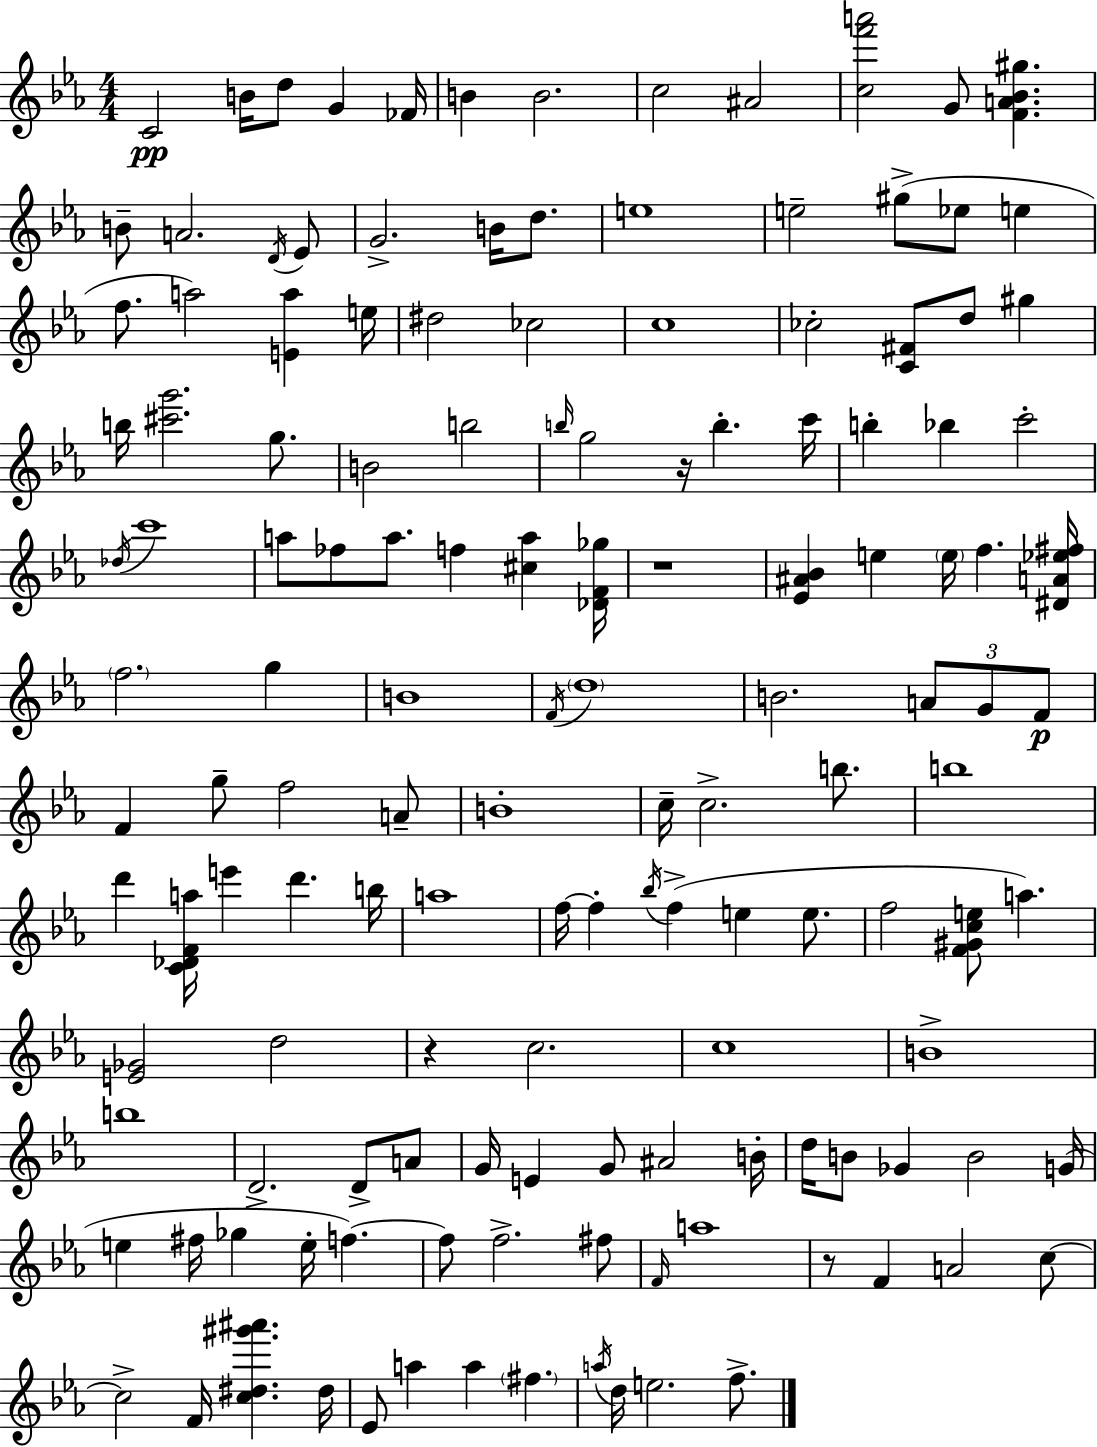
{
  \clef treble
  \numericTimeSignature
  \time 4/4
  \key c \minor
  c'2\pp b'16 d''8 g'4 fes'16 | b'4 b'2. | c''2 ais'2 | <c'' f''' a'''>2 g'8 <f' a' bes' gis''>4. | \break b'8-- a'2. \acciaccatura { d'16 } ees'8 | g'2.-> b'16 d''8. | e''1 | e''2-- gis''8->( ees''8 e''4 | \break f''8. a''2) <e' a''>4 e''16 | dis''2 ces''2 | c''1 | ces''2-. <c' fis'>8 d''8 gis''4 | \break b''16 <cis''' g'''>2. g''8. | b'2 b''2 | \grace { b''16 } g''2 r16 b''4.-. c'''16 | b''4-. bes''4 c'''2-. | \break \acciaccatura { des''16 } c'''1 | a''8 fes''8 a''8. f''4 <cis'' a''>4 <des' f' ges''>16 | r1 | <ees' ais' bes'>4 e''4 \parenthesize e''16 f''4. <dis' a' ees'' fis''>16 | \break \parenthesize f''2. g''4 | b'1 | \acciaccatura { f'16 } \parenthesize d''1 | b'2. \tuplet 3/2 { a'8 g'8 f'8\p } | \break f'4 g''8-- f''2 a'8-- | b'1-. | c''16-- c''2.-> b''8. | b''1 | \break d'''4 <c' des' f' a''>16 e'''4 d'''4. b''16 | a''1 | f''16~ f''4-. \acciaccatura { bes''16 } f''4->( e''4 e''8. | f''2 <f' gis' c'' e''>8 a''4.) | \break <e' ges'>2 d''2 | r4 c''2. | c''1 | b'1-> | \break b''1 | d'2.-> d'8-> a'8 | g'16 e'4 g'8 ais'2 b'16-. | d''16 b'8 ges'4 b'2 g'16( | \break e''4 fis''16 ges''4 e''16-. f''4.~) | f''8 f''2.-> fis''8 | \grace { f'16 } a''1 | r8 f'4 a'2 c''8~ | \break c''2-> f'16 <c'' dis'' gis''' ais'''>4. dis''16 | ees'8 a''4 a''4 \parenthesize fis''4. | \acciaccatura { a''16 } d''16 e''2. f''8.-> | \bar "|."
}